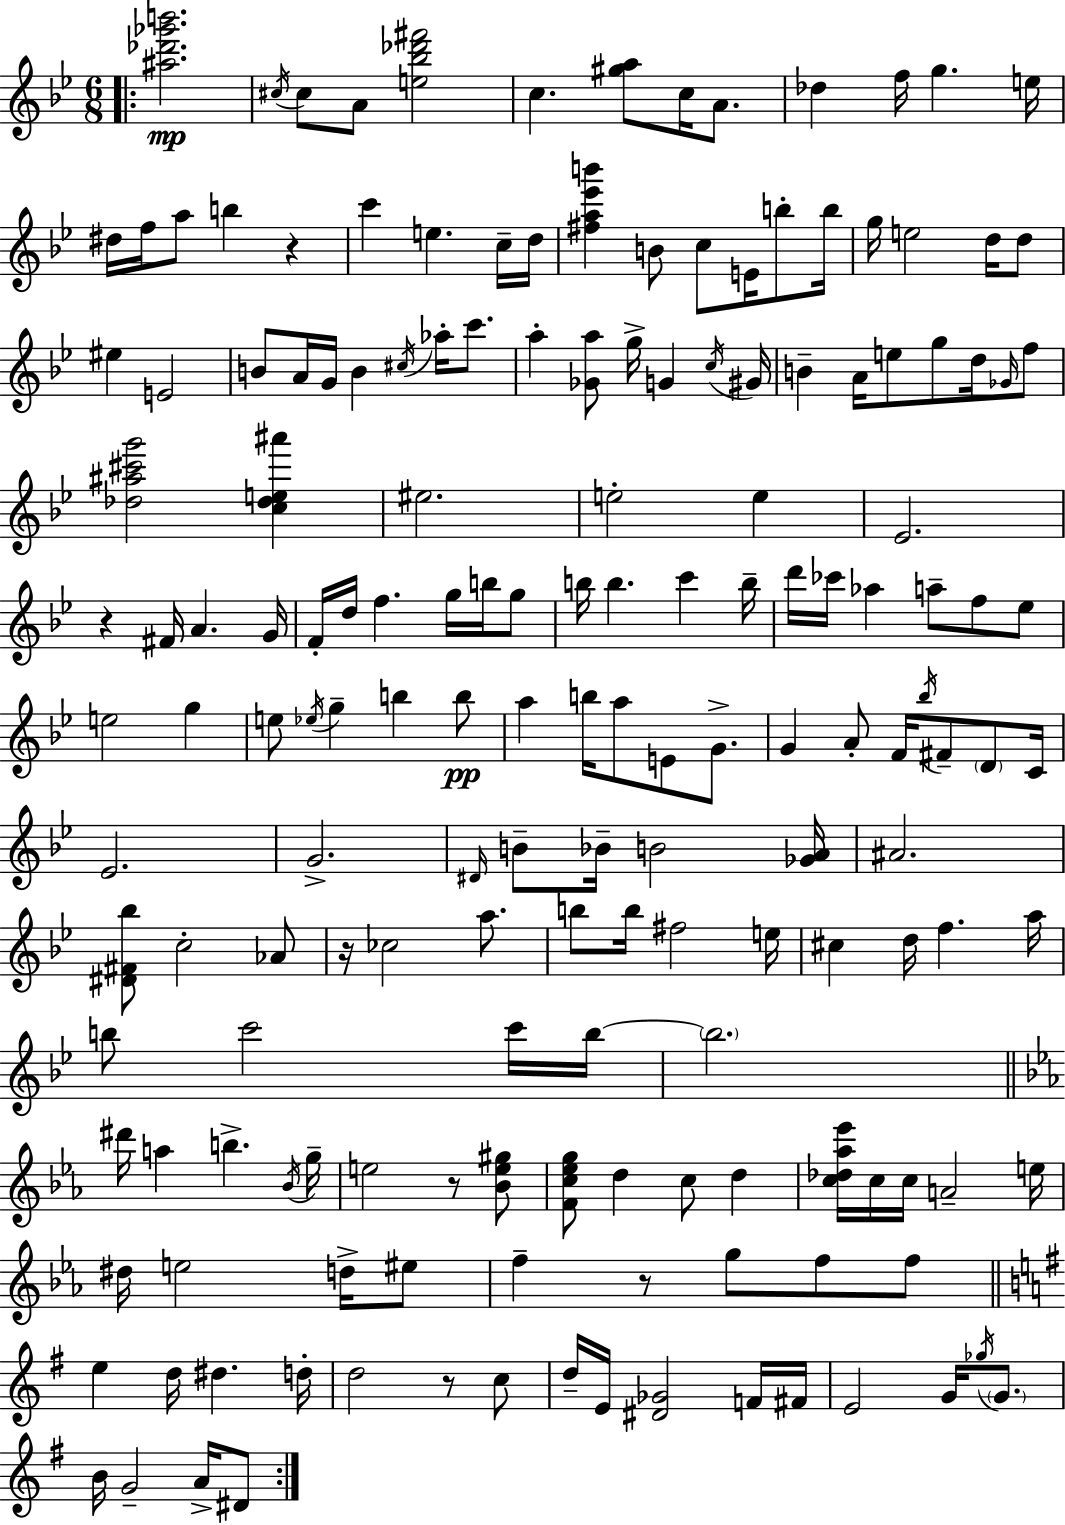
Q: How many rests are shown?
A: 6